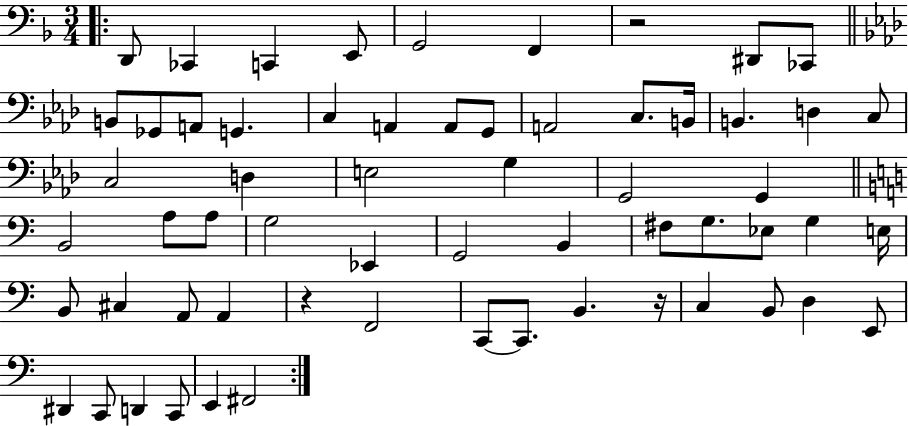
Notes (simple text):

D2/e Cb2/q C2/q E2/e G2/h F2/q R/h D#2/e Cb2/e B2/e Gb2/e A2/e G2/q. C3/q A2/q A2/e G2/e A2/h C3/e. B2/s B2/q. D3/q C3/e C3/h D3/q E3/h G3/q G2/h G2/q B2/h A3/e A3/e G3/h Eb2/q G2/h B2/q F#3/e G3/e. Eb3/e G3/q E3/s B2/e C#3/q A2/e A2/q R/q F2/h C2/e C2/e. B2/q. R/s C3/q B2/e D3/q E2/e D#2/q C2/e D2/q C2/e E2/q F#2/h